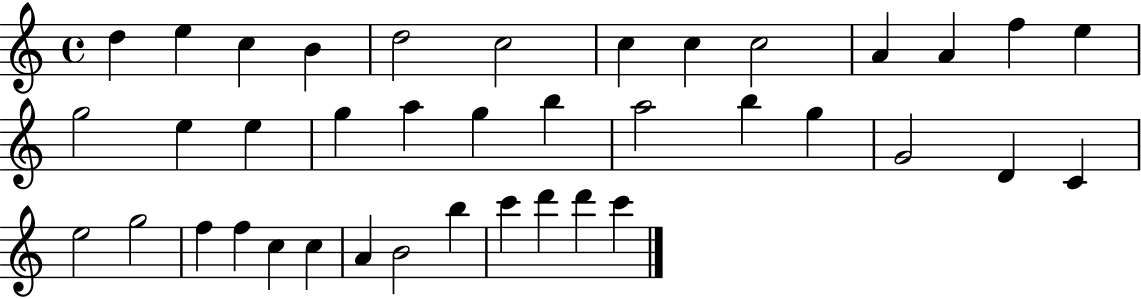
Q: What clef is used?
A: treble